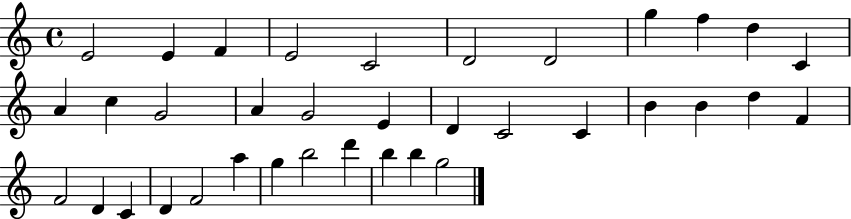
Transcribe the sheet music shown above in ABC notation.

X:1
T:
M:C
L:1/8
K:C
E4 E2 F2 | E4 C4 | D4 D4 | g2 f2 d2 C2 |
A2 c2 G4 | A2 G4 E2 | D2 C4 C2 | B2 B2 d2 F2 |
F4 D2 C2 | D2 F4 a2 | g2 b4 d'2 | b2 b2 g4 |]